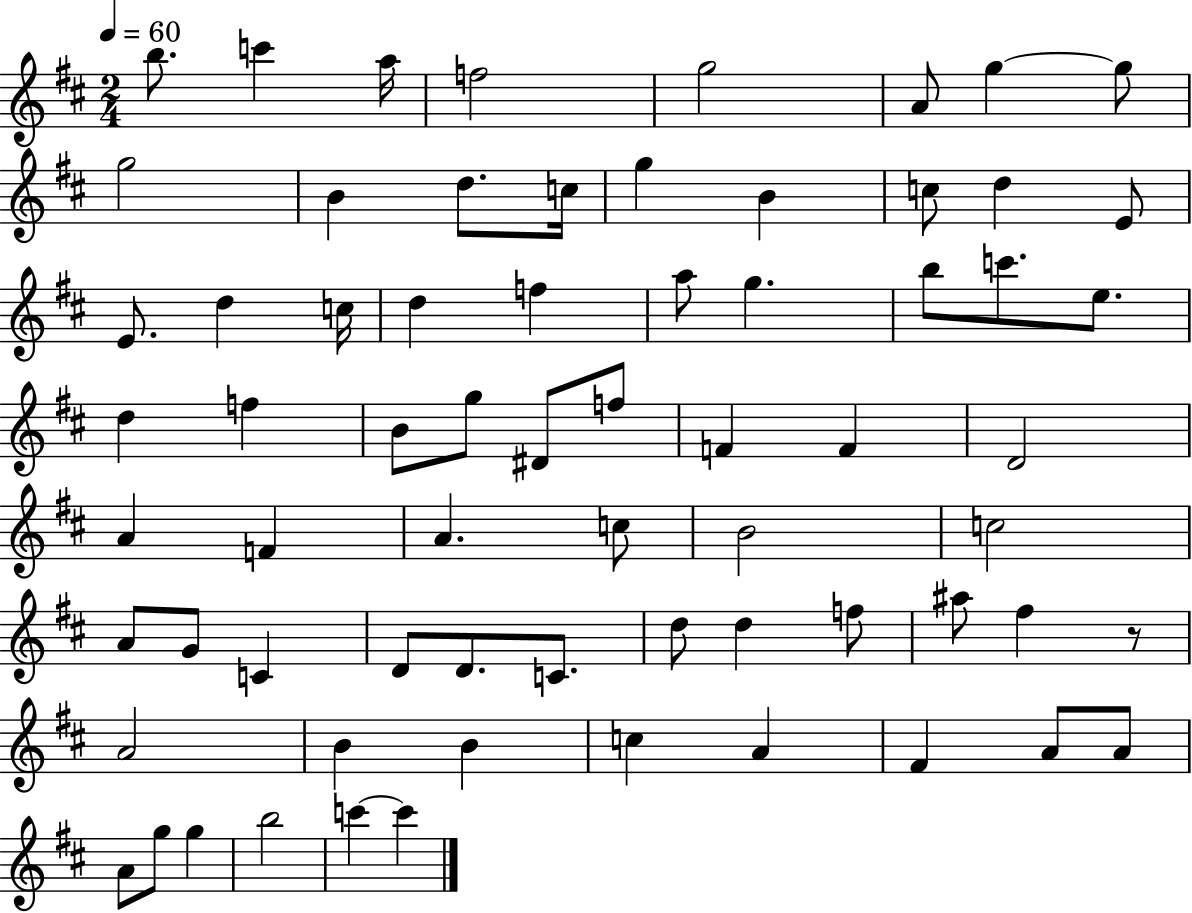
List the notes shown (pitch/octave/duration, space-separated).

B5/e. C6/q A5/s F5/h G5/h A4/e G5/q G5/e G5/h B4/q D5/e. C5/s G5/q B4/q C5/e D5/q E4/e E4/e. D5/q C5/s D5/q F5/q A5/e G5/q. B5/e C6/e. E5/e. D5/q F5/q B4/e G5/e D#4/e F5/e F4/q F4/q D4/h A4/q F4/q A4/q. C5/e B4/h C5/h A4/e G4/e C4/q D4/e D4/e. C4/e. D5/e D5/q F5/e A#5/e F#5/q R/e A4/h B4/q B4/q C5/q A4/q F#4/q A4/e A4/e A4/e G5/e G5/q B5/h C6/q C6/q